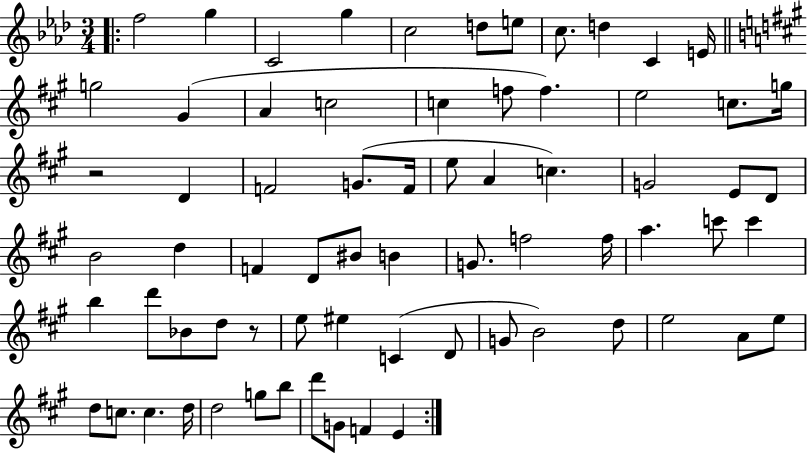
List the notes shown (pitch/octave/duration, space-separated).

F5/h G5/q C4/h G5/q C5/h D5/e E5/e C5/e. D5/q C4/q E4/s G5/h G#4/q A4/q C5/h C5/q F5/e F5/q. E5/h C5/e. G5/s R/h D4/q F4/h G4/e. F4/s E5/e A4/q C5/q. G4/h E4/e D4/e B4/h D5/q F4/q D4/e B#4/e B4/q G4/e. F5/h F5/s A5/q. C6/e C6/q B5/q D6/e Bb4/e D5/e R/e E5/e E#5/q C4/q D4/e G4/e B4/h D5/e E5/h A4/e E5/e D5/e C5/e. C5/q. D5/s D5/h G5/e B5/e D6/e G4/e F4/q E4/q